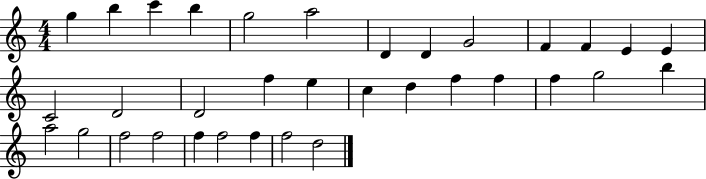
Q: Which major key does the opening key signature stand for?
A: C major